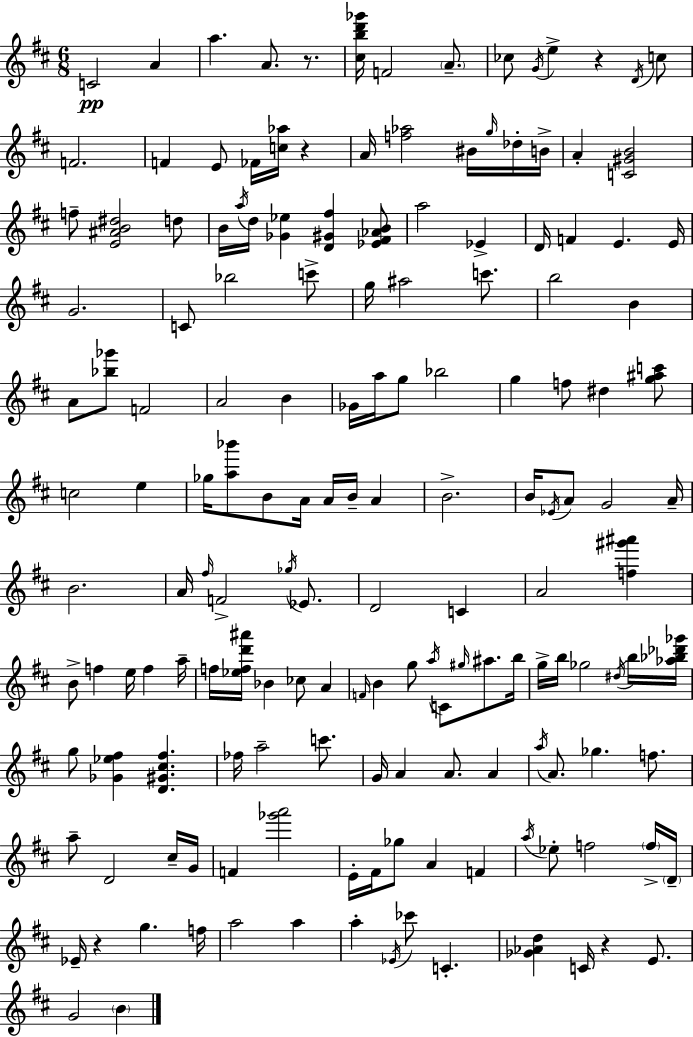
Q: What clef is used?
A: treble